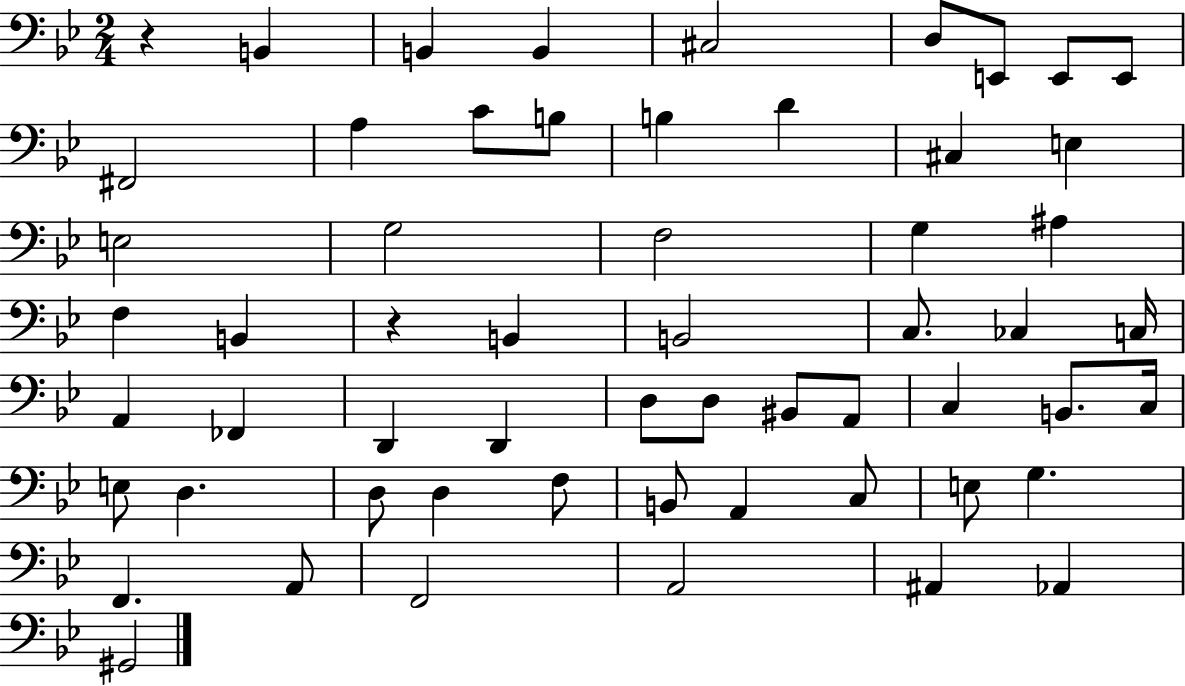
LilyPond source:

{
  \clef bass
  \numericTimeSignature
  \time 2/4
  \key bes \major
  r4 b,4 | b,4 b,4 | cis2 | d8 e,8 e,8 e,8 | \break fis,2 | a4 c'8 b8 | b4 d'4 | cis4 e4 | \break e2 | g2 | f2 | g4 ais4 | \break f4 b,4 | r4 b,4 | b,2 | c8. ces4 c16 | \break a,4 fes,4 | d,4 d,4 | d8 d8 bis,8 a,8 | c4 b,8. c16 | \break e8 d4. | d8 d4 f8 | b,8 a,4 c8 | e8 g4. | \break f,4. a,8 | f,2 | a,2 | ais,4 aes,4 | \break gis,2 | \bar "|."
}